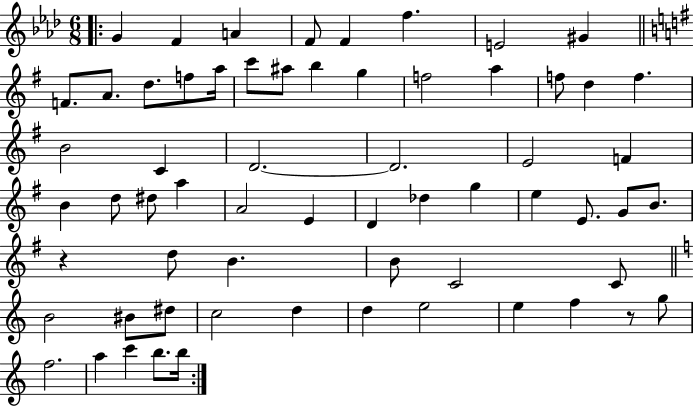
{
  \clef treble
  \numericTimeSignature
  \time 6/8
  \key aes \major
  \repeat volta 2 { \bar ".|:" g'4 f'4 a'4 | f'8 f'4 f''4. | e'2 gis'4 | \bar "||" \break \key e \minor f'8. a'8. d''8. f''8 a''16 | c'''8 ais''8 b''4 g''4 | f''2 a''4 | f''8 d''4 f''4. | \break b'2 c'4 | d'2.~ | d'2. | e'2 f'4 | \break b'4 d''8 dis''8 a''4 | a'2 e'4 | d'4 des''4 g''4 | e''4 e'8. g'8 b'8. | \break r4 d''8 b'4. | b'8 c'2 c'8 | \bar "||" \break \key c \major b'2 bis'8 dis''8 | c''2 d''4 | d''4 e''2 | e''4 f''4 r8 g''8 | \break f''2. | a''4 c'''4 b''8. b''16 | }
}